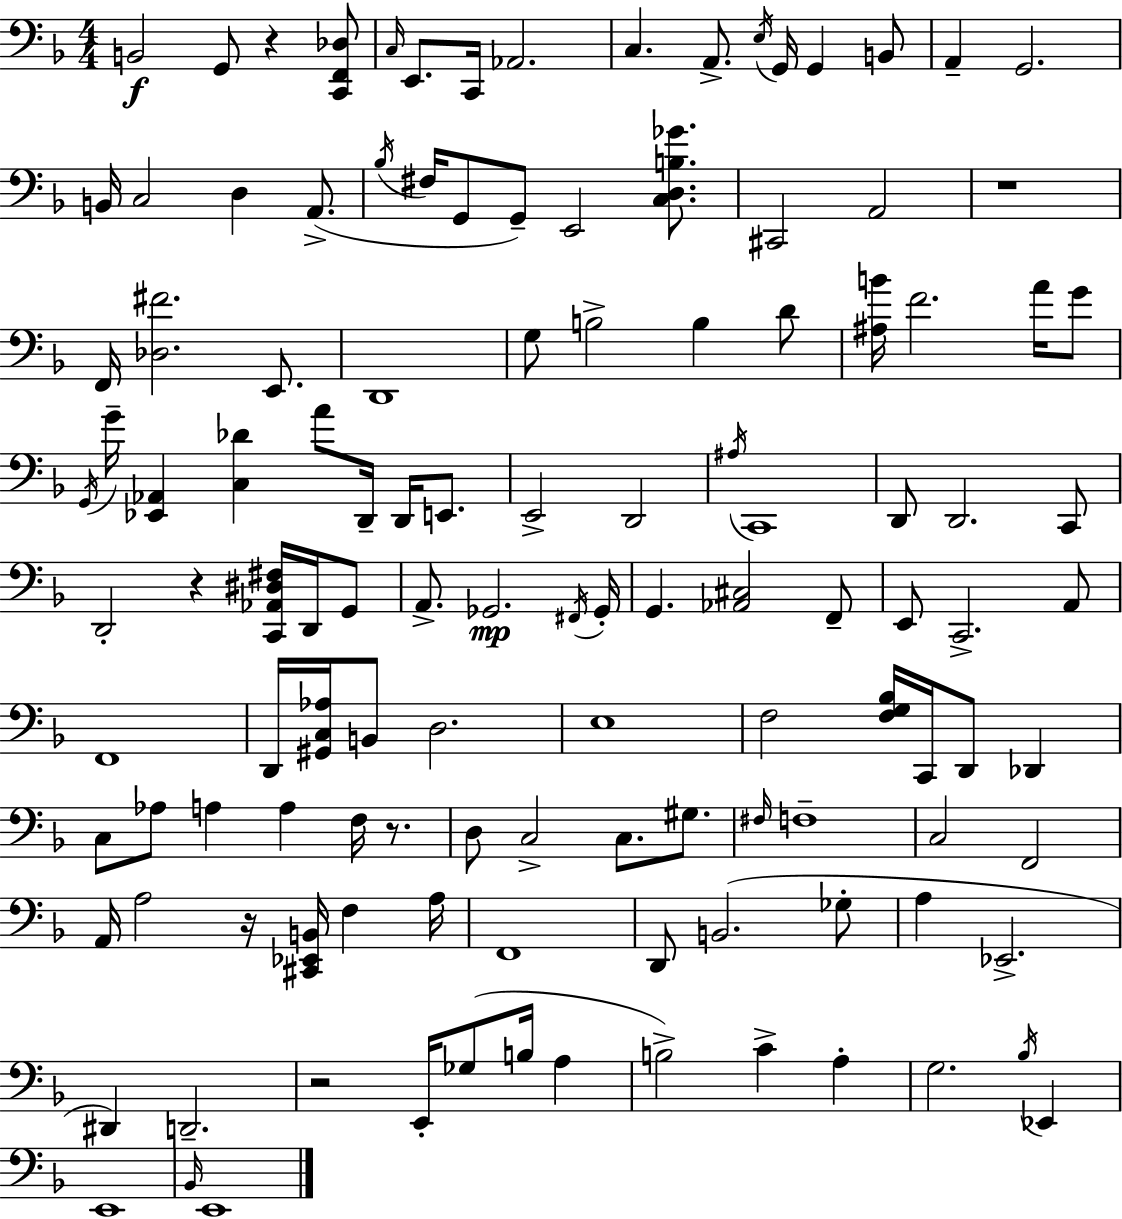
B2/h G2/e R/q [C2,F2,Db3]/e {C3/s} E2/e. C2/s Ab2/h. C3/q. A2/e. {E3/s} G2/s G2/q B2/e A2/q G2/h. B2/s C3/h D3/q A2/e. {Bb3/s} F#3/s G2/e G2/e E2/h [C3,D3,B3,Gb4]/e. C#2/h A2/h R/w F2/s [Db3,F#4]/h. E2/e. D2/w G3/e B3/h B3/q D4/e [A#3,B4]/s F4/h. A4/s G4/e {G2/s} G4/s [Eb2,Ab2]/q [C3,Db4]/q A4/e D2/s D2/s E2/e. E2/h D2/h {A#3/s} C2/w D2/e D2/h. C2/e D2/h R/q [C2,Ab2,D#3,F#3]/s D2/s G2/e A2/e. Gb2/h. {F#2/s} Gb2/s G2/q. [Ab2,C#3]/h F2/e E2/e C2/h. A2/e F2/w D2/s [G#2,C3,Ab3]/s B2/e D3/h. E3/w F3/h [F3,G3,Bb3]/s C2/s D2/e Db2/q C3/e Ab3/e A3/q A3/q F3/s R/e. D3/e C3/h C3/e. G#3/e. {F#3/s} F3/w C3/h F2/h A2/s A3/h R/s [C#2,Eb2,B2]/s F3/q A3/s F2/w D2/e B2/h. Gb3/e A3/q Eb2/h. D#2/q D2/h. R/h E2/s Gb3/e B3/s A3/q B3/h C4/q A3/q G3/h. {Bb3/s} Eb2/q E2/w {Bb2/s} E2/w